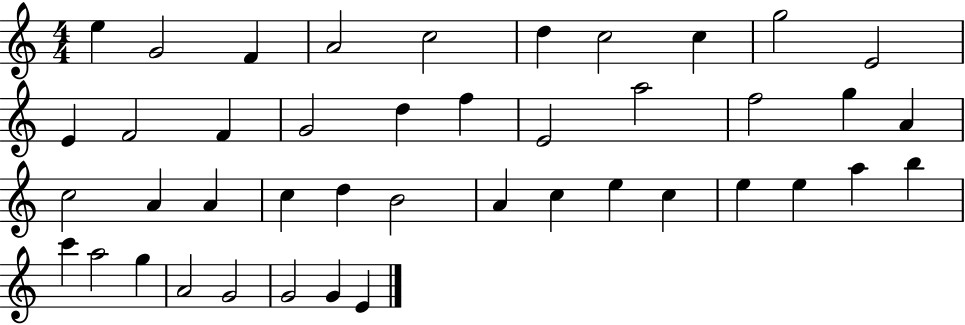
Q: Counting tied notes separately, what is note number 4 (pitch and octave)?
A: A4